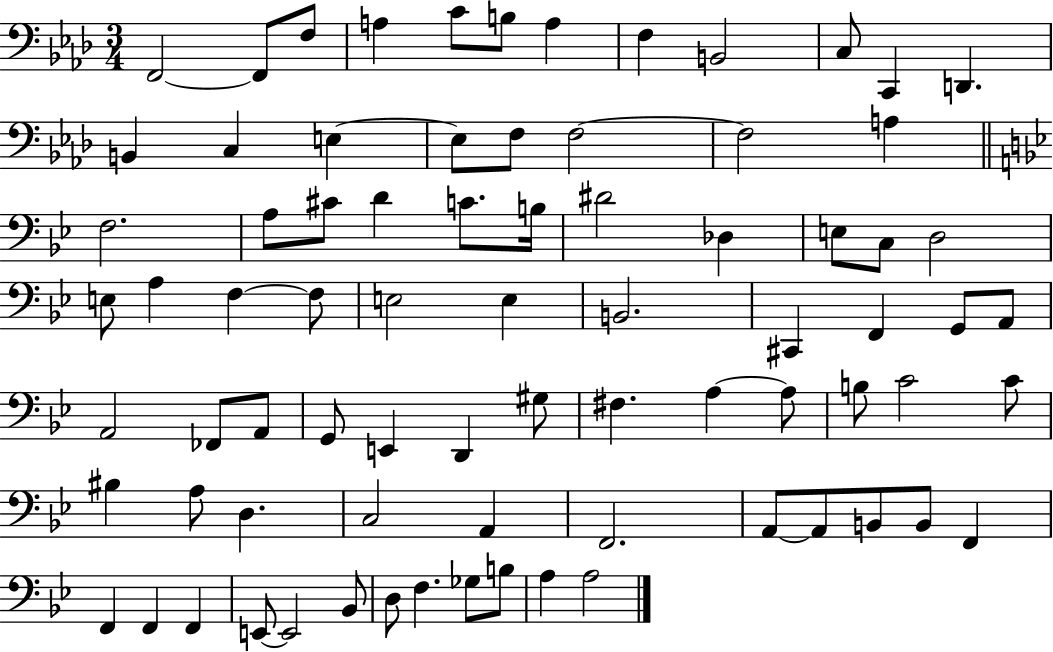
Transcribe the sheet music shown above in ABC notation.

X:1
T:
M:3/4
L:1/8
K:Ab clef=bass
F,,4- F,, F, | =A,2 C =B, =A,2 | F,2 =B,,4 | C, C,,2 =D,,3 |
=B,,2 C,2 =E,2- | =E, F, F,4- | F,4 =A,2 ||
K:Bb clef=bass
F,6 | A, ^C D2 =C3/2 =B,/2 | ^D4 _D,2 | =E, C, D,4 |
=E, A,2 F,2- F, | =E,4 =E,2 | =B,,6 | ^C,,2 F,,2 G,, A,, |
A,,4 _F,, A,, | G,, =E,,2 D,,2 ^G, | ^F,3 A,2- A, | =B, C4 C |
^B,2 A, D,3 | C,4 A,,2 | F,,6 | A,,- A,, =B,, =B,, F,,2 |
F,,2 F,,2 F,,2 | =E,,- =E,,4 B,, | D, F,3 _G, =B, | A,2 A,4 |]